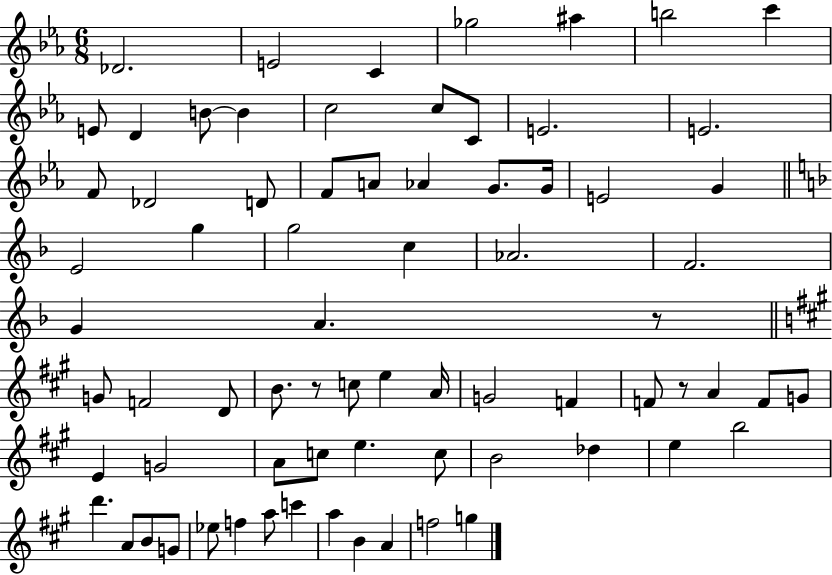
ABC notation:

X:1
T:
M:6/8
L:1/8
K:Eb
_D6 | =E4 C2 | _g4 ^a2 | =b4 c'2 |
=E D2 =B- =B2 | c4 c C | =E6 | =E6 |
F _D4 =D | F =A _A2 G3/2 G/2 | =E4 G2 ||
K:F
E4 g2 | g4 c2 | _A6 | F6 |
G2 A3 z ||
K:A
=G =F4 D | B3/2 z =c e2 A/2 | =G4 =F2 | =F z A2 =F =G |
E2 =G4 | A =c e3 =c | B4 _d2 | e2 b4 |
d'3 A B =G | _e =f2 a =c'2 | a2 B2 A2 | =f4 =g2 |]